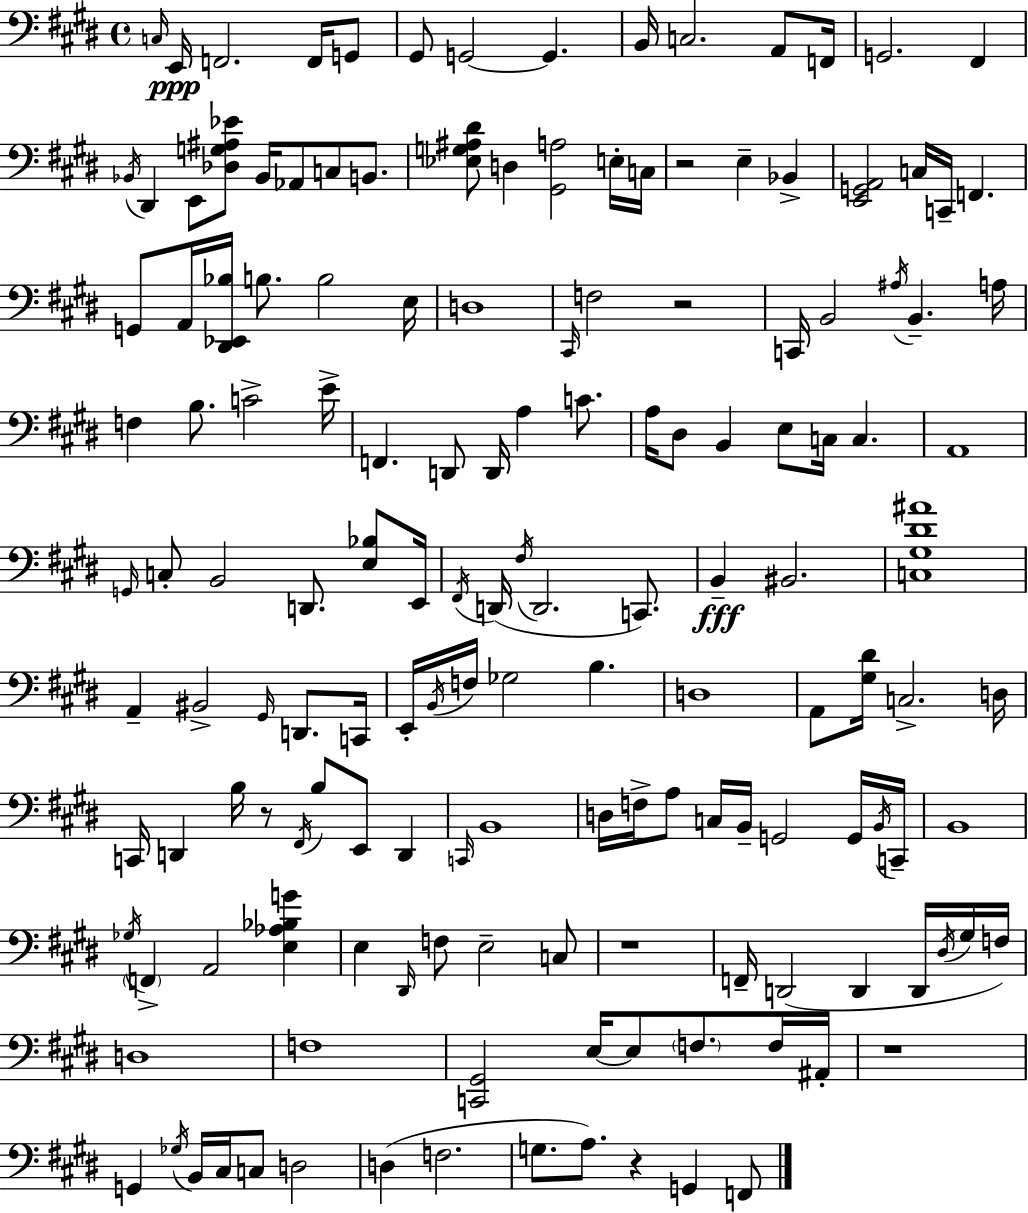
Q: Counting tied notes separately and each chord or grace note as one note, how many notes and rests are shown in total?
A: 153